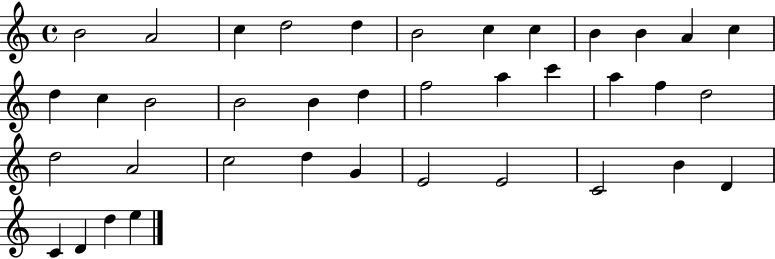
{
  \clef treble
  \time 4/4
  \defaultTimeSignature
  \key c \major
  b'2 a'2 | c''4 d''2 d''4 | b'2 c''4 c''4 | b'4 b'4 a'4 c''4 | \break d''4 c''4 b'2 | b'2 b'4 d''4 | f''2 a''4 c'''4 | a''4 f''4 d''2 | \break d''2 a'2 | c''2 d''4 g'4 | e'2 e'2 | c'2 b'4 d'4 | \break c'4 d'4 d''4 e''4 | \bar "|."
}